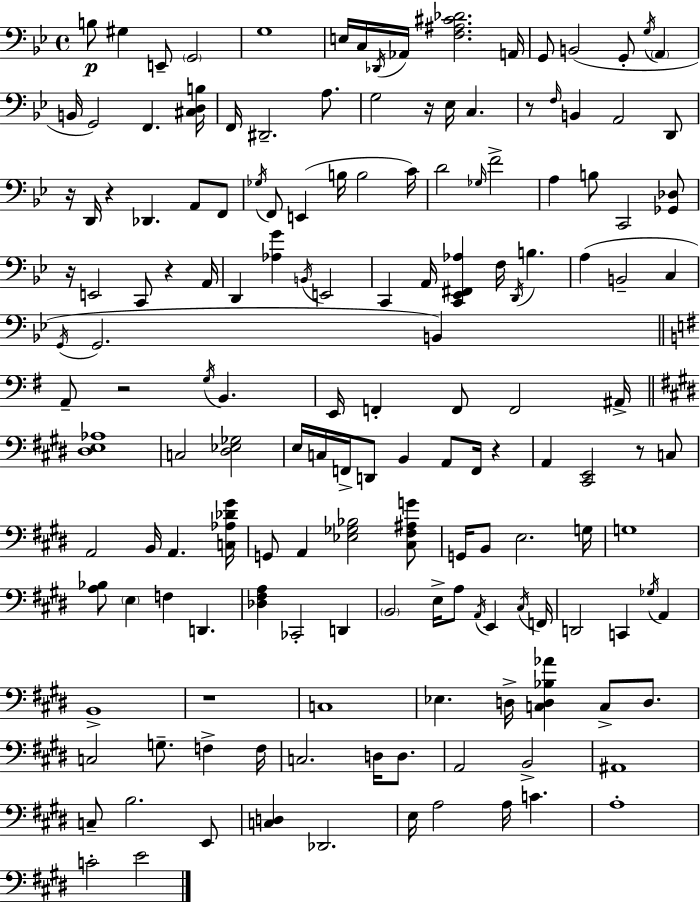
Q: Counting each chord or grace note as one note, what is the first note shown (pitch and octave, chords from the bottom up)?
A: B3